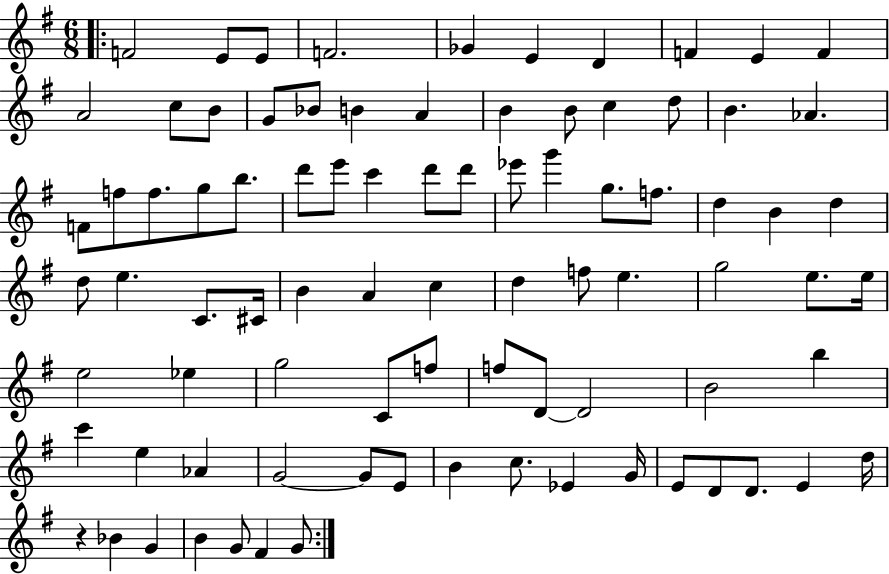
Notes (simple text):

F4/h E4/e E4/e F4/h. Gb4/q E4/q D4/q F4/q E4/q F4/q A4/h C5/e B4/e G4/e Bb4/e B4/q A4/q B4/q B4/e C5/q D5/e B4/q. Ab4/q. F4/e F5/e F5/e. G5/e B5/e. D6/e E6/e C6/q D6/e D6/e Eb6/e G6/q G5/e. F5/e. D5/q B4/q D5/q D5/e E5/q. C4/e. C#4/s B4/q A4/q C5/q D5/q F5/e E5/q. G5/h E5/e. E5/s E5/h Eb5/q G5/h C4/e F5/e F5/e D4/e D4/h B4/h B5/q C6/q E5/q Ab4/q G4/h G4/e E4/e B4/q C5/e. Eb4/q G4/s E4/e D4/e D4/e. E4/q D5/s R/q Bb4/q G4/q B4/q G4/e F#4/q G4/e